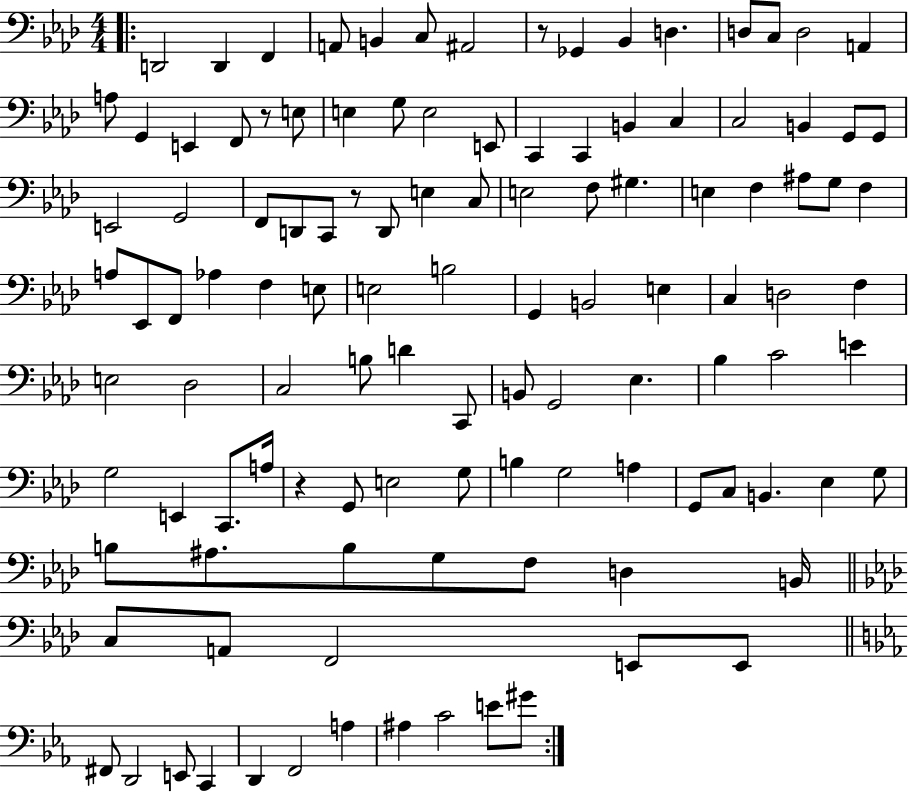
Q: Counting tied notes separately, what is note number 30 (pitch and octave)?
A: G2